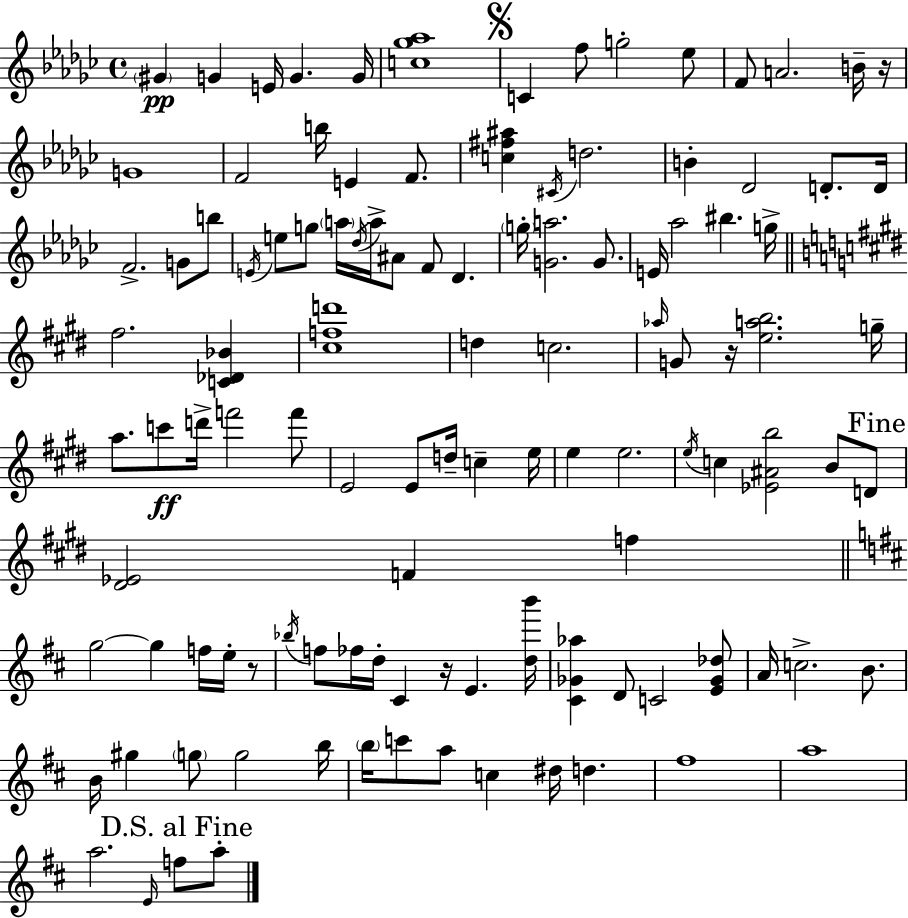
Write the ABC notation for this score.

X:1
T:
M:C
L:1/8
K:Ebm
!pp!^G2 =G2 =E/2 =G3 =G/2 | [=cga]8 !segno!| =C2 f .=g4 e | F =A6 !tenuto!=B/2 z/2 |
=G8 | F4 =b/2 =E2 F3/2 | [=c^f^a]2 {/^C/2} =d6 | .=B2 D4 .=D3/2 =D/2 |
!accent!F6 =G =b | {/=E/2} =e =g =a/2 {/d/2} !accent!=a/2 ^A F D3 | .=g/2 [=G=a]6 =G3/2 | =E/2 a4 ^b3 !accent!=g/2 ||
K:E
f6 [=C_D_B]2 | [c=f=d']8 | =d2 =c6 | {_a/2} =G z/2 [e=ab]6 !tenuto!=g/2 |
a3/2 !ff!=c' !accent!=d'/2 =f'4 =f' | E4 E !tenuto!=d/2 !tenuto!=c2 e/2 | e2 e6 | {/e/2} =c2 [_E^Ab]4 B =D "^Fine"|
[D_E]4 =F2 =f2 ||
K:D
g4- g2 =f/2 .e/2 z | {/_b/2} =f _f/2 .d/2 C2 z/2 E3 [d=b']/2 | [C_G_a]2 D =C4 [E_G_d] | A/2 !accent!=c6 B3/2 |
B/2 ^g2 =g =g4 b/2 | b/2 =c' a =c2 ^d/2 =d3 | f8 | a8 |
a6 {E/2} =f .a "^D.S. al Fine"|]